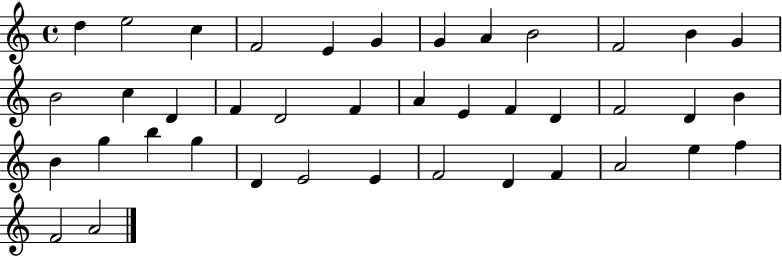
{
  \clef treble
  \time 4/4
  \defaultTimeSignature
  \key c \major
  d''4 e''2 c''4 | f'2 e'4 g'4 | g'4 a'4 b'2 | f'2 b'4 g'4 | \break b'2 c''4 d'4 | f'4 d'2 f'4 | a'4 e'4 f'4 d'4 | f'2 d'4 b'4 | \break b'4 g''4 b''4 g''4 | d'4 e'2 e'4 | f'2 d'4 f'4 | a'2 e''4 f''4 | \break f'2 a'2 | \bar "|."
}